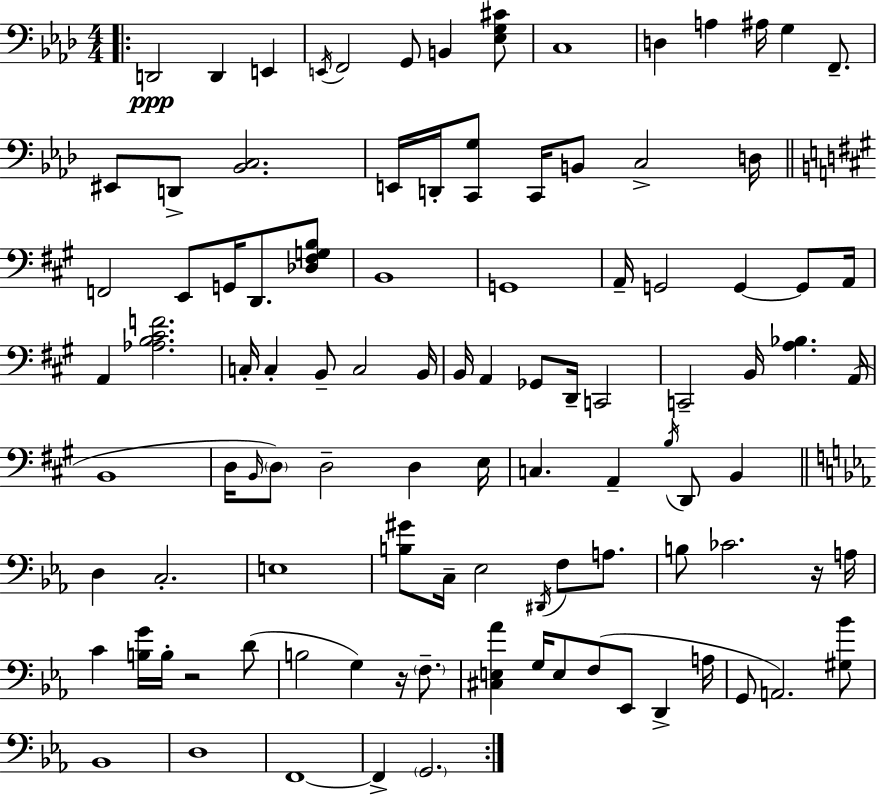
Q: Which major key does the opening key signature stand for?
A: Ab major